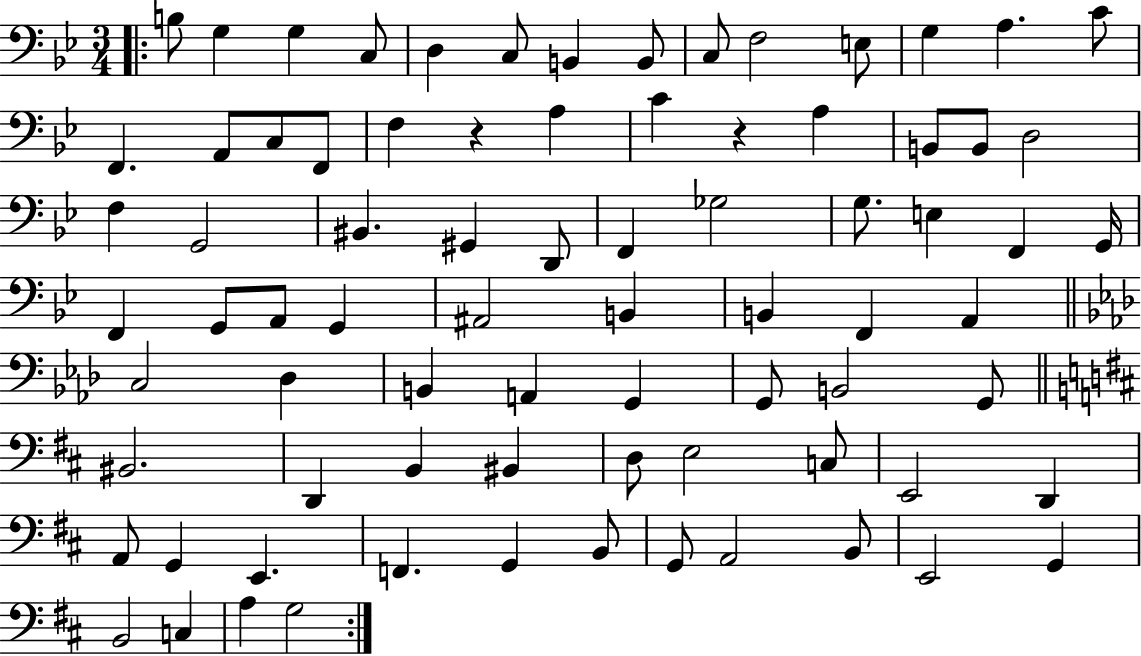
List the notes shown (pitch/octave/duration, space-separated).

B3/e G3/q G3/q C3/e D3/q C3/e B2/q B2/e C3/e F3/h E3/e G3/q A3/q. C4/e F2/q. A2/e C3/e F2/e F3/q R/q A3/q C4/q R/q A3/q B2/e B2/e D3/h F3/q G2/h B#2/q. G#2/q D2/e F2/q Gb3/h G3/e. E3/q F2/q G2/s F2/q G2/e A2/e G2/q A#2/h B2/q B2/q F2/q A2/q C3/h Db3/q B2/q A2/q G2/q G2/e B2/h G2/e B#2/h. D2/q B2/q B#2/q D3/e E3/h C3/e E2/h D2/q A2/e G2/q E2/q. F2/q. G2/q B2/e G2/e A2/h B2/e E2/h G2/q B2/h C3/q A3/q G3/h